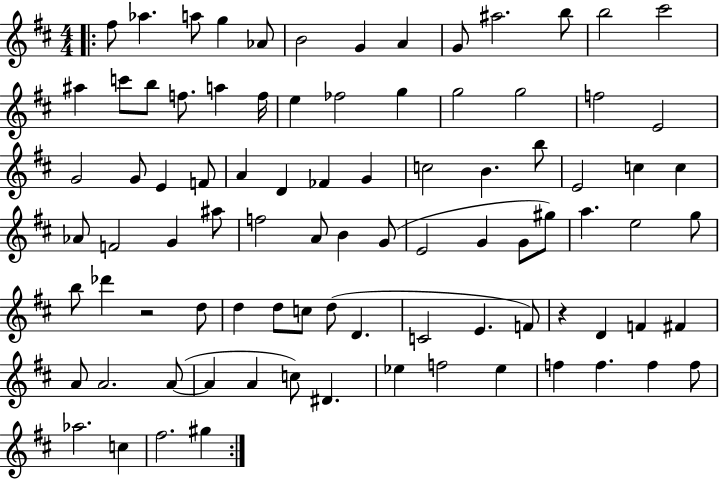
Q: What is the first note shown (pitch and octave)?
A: F#5